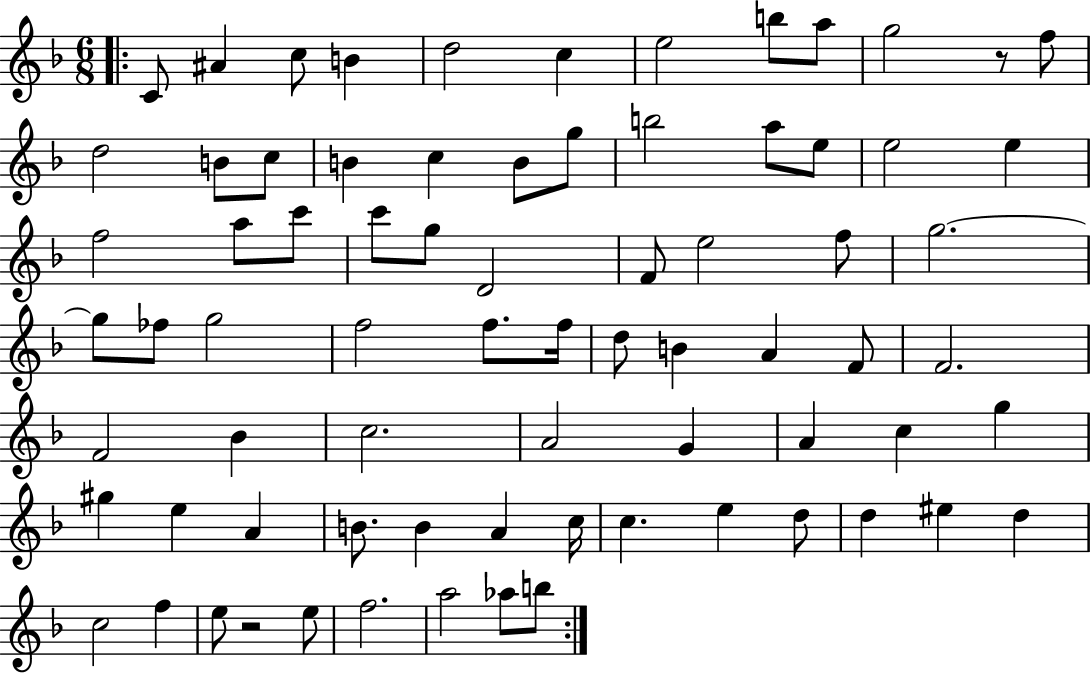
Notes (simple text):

C4/e A#4/q C5/e B4/q D5/h C5/q E5/h B5/e A5/e G5/h R/e F5/e D5/h B4/e C5/e B4/q C5/q B4/e G5/e B5/h A5/e E5/e E5/h E5/q F5/h A5/e C6/e C6/e G5/e D4/h F4/e E5/h F5/e G5/h. G5/e Fb5/e G5/h F5/h F5/e. F5/s D5/e B4/q A4/q F4/e F4/h. F4/h Bb4/q C5/h. A4/h G4/q A4/q C5/q G5/q G#5/q E5/q A4/q B4/e. B4/q A4/q C5/s C5/q. E5/q D5/e D5/q E#5/q D5/q C5/h F5/q E5/e R/h E5/e F5/h. A5/h Ab5/e B5/e